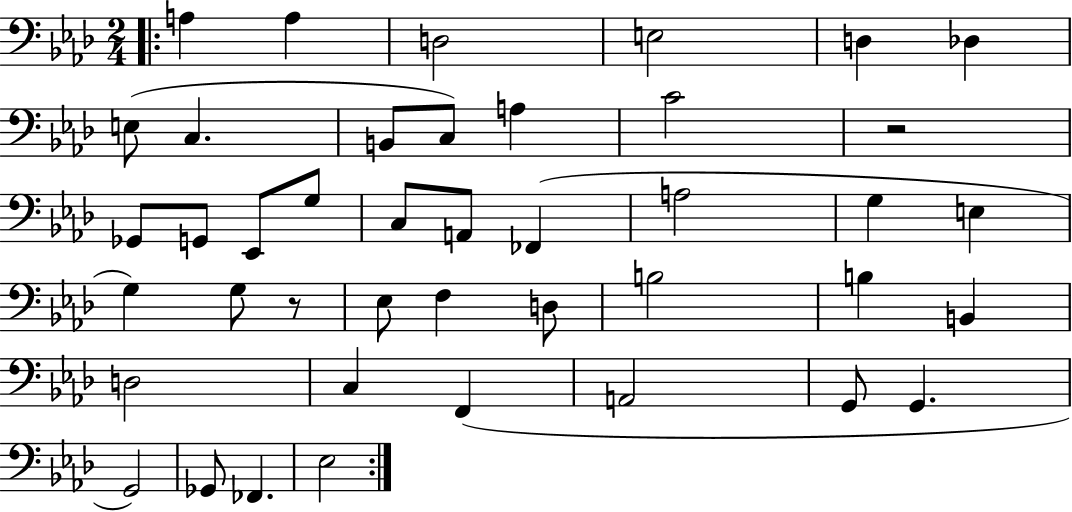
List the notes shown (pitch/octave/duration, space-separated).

A3/q A3/q D3/h E3/h D3/q Db3/q E3/e C3/q. B2/e C3/e A3/q C4/h R/h Gb2/e G2/e Eb2/e G3/e C3/e A2/e Fb2/q A3/h G3/q E3/q G3/q G3/e R/e Eb3/e F3/q D3/e B3/h B3/q B2/q D3/h C3/q F2/q A2/h G2/e G2/q. G2/h Gb2/e Fb2/q. Eb3/h